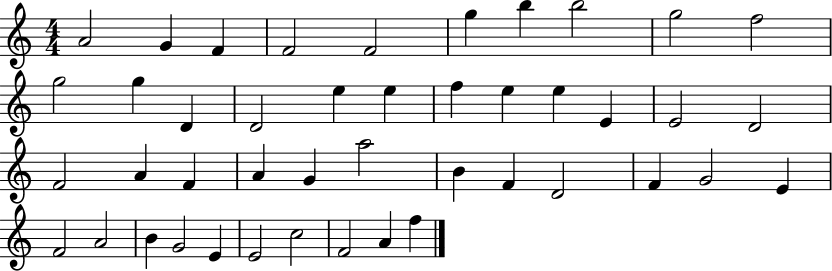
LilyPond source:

{
  \clef treble
  \numericTimeSignature
  \time 4/4
  \key c \major
  a'2 g'4 f'4 | f'2 f'2 | g''4 b''4 b''2 | g''2 f''2 | \break g''2 g''4 d'4 | d'2 e''4 e''4 | f''4 e''4 e''4 e'4 | e'2 d'2 | \break f'2 a'4 f'4 | a'4 g'4 a''2 | b'4 f'4 d'2 | f'4 g'2 e'4 | \break f'2 a'2 | b'4 g'2 e'4 | e'2 c''2 | f'2 a'4 f''4 | \break \bar "|."
}